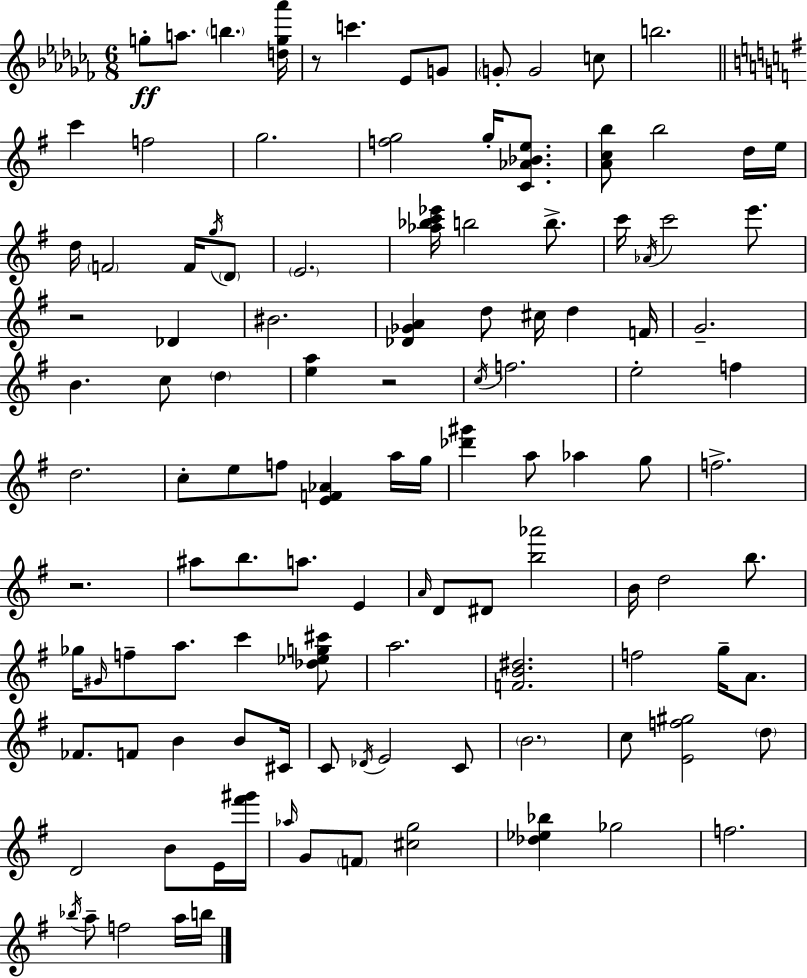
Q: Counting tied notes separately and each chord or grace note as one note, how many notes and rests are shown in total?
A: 117